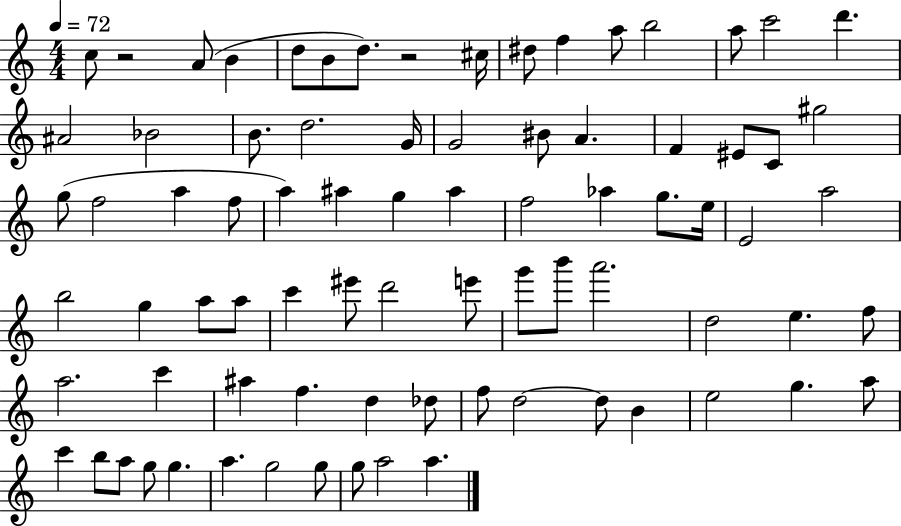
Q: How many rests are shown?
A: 2